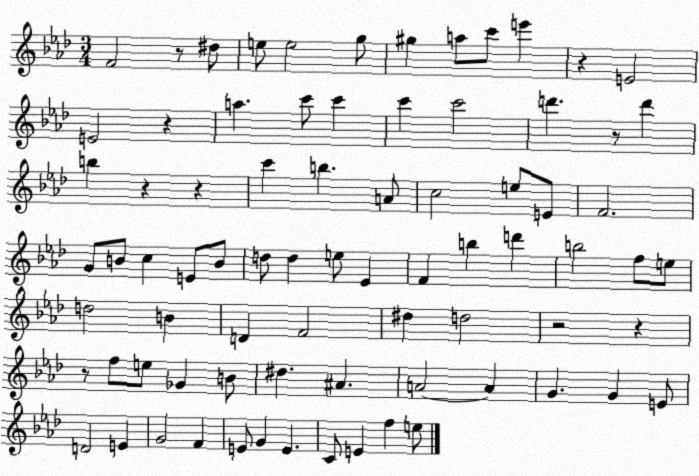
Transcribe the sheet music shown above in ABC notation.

X:1
T:
M:3/4
L:1/8
K:Ab
F4 z ^d | =e =e4 g | ^g2 =a c' =e'2 | z2 =E4 |
=E4 z2 | =a3 c' c'2 | c'2 c'4 | =d'3 z =d'2 |
=b2 z2 z2 | c'2 =b3 =A | c4 =e =E | F6 |
G =B c2 =E =B | =d =d2 =e _E2 | F2 =b2 =d'2 | =b4 f =e |
=d4 =B2 | =D2 F4 | ^d2 =d4 | z4 z2 |
z f =e _G2 =B | ^d3 ^A3 | =A4- =A2 | G3 G2 =E |
=D4 =E2 | G4 F2 | =E G2 =E3 | C =E2 f2 =e |]